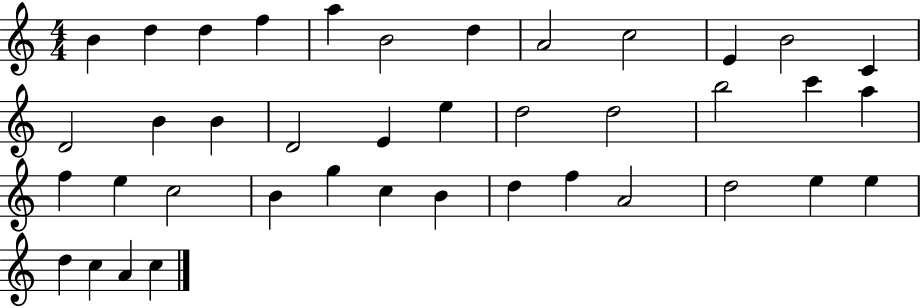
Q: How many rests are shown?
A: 0